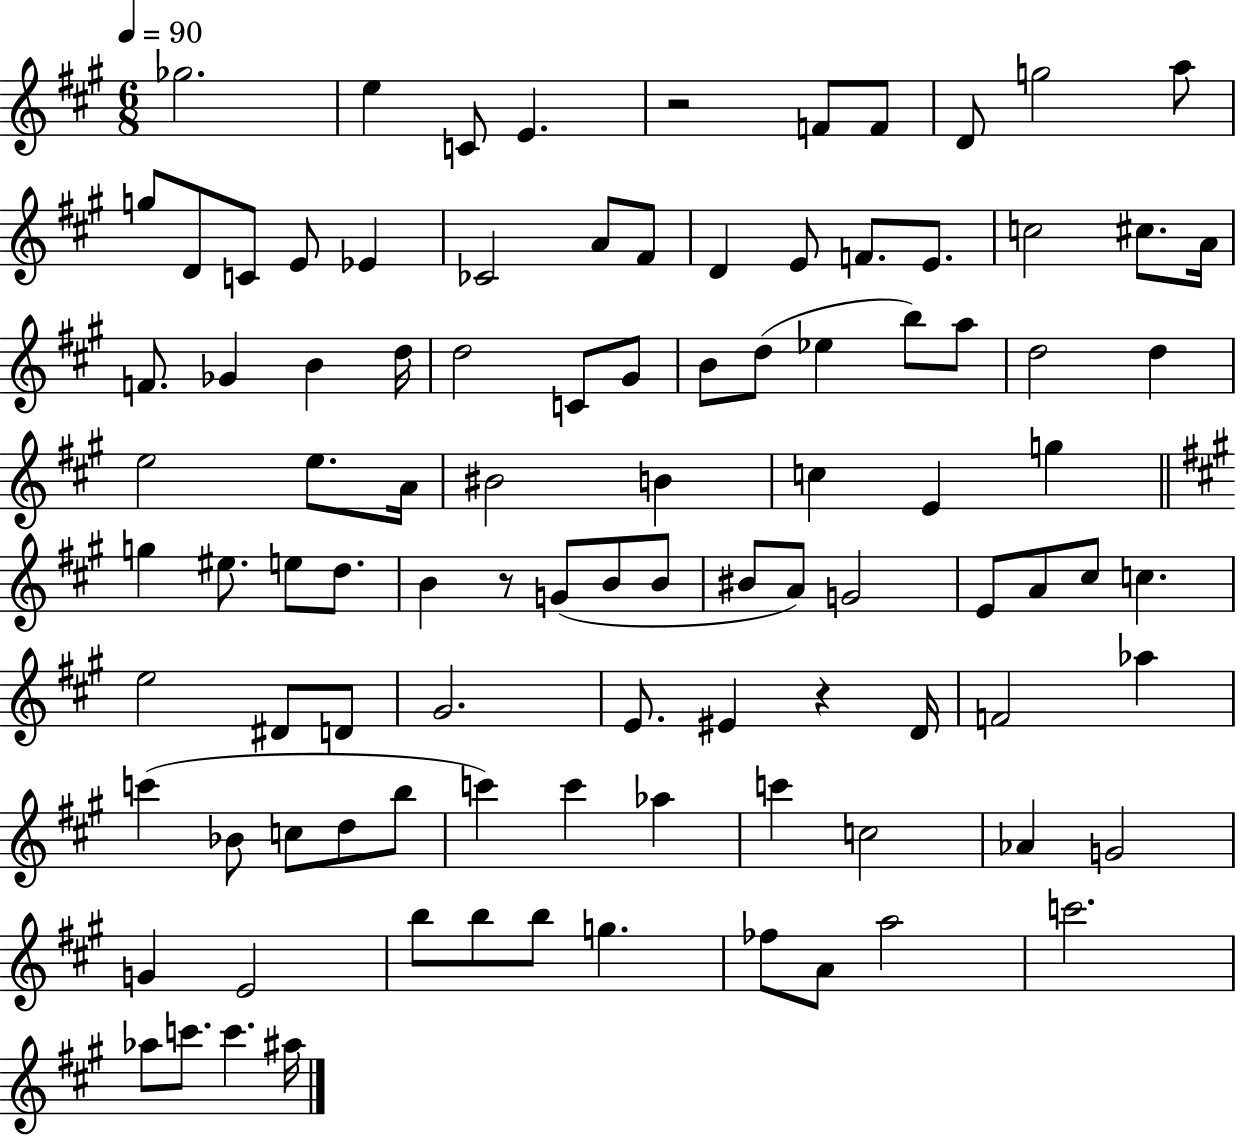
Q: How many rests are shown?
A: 3